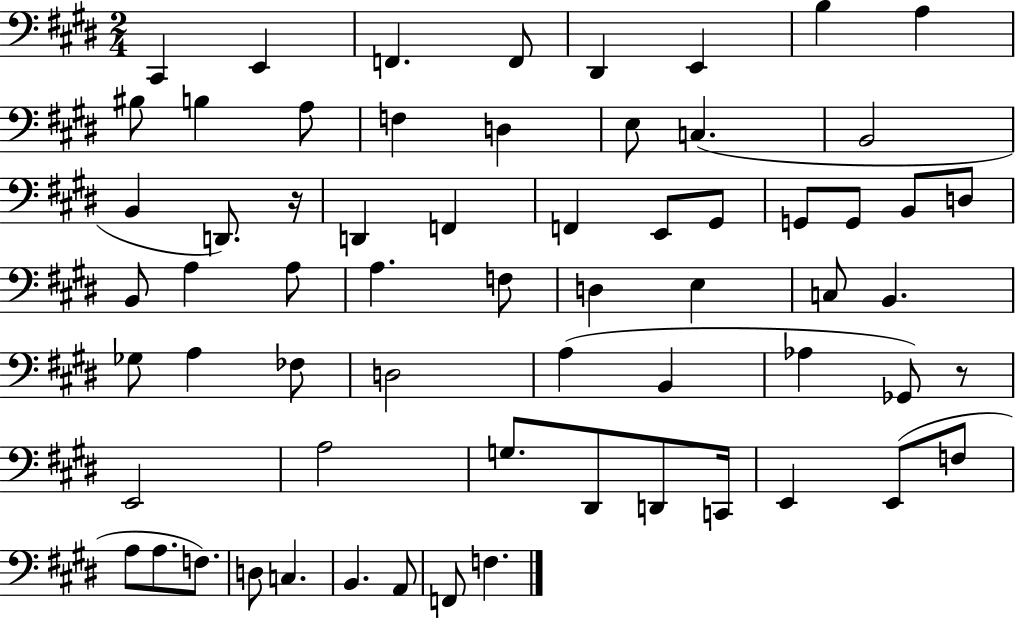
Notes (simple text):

C#2/q E2/q F2/q. F2/e D#2/q E2/q B3/q A3/q B#3/e B3/q A3/e F3/q D3/q E3/e C3/q. B2/h B2/q D2/e. R/s D2/q F2/q F2/q E2/e G#2/e G2/e G2/e B2/e D3/e B2/e A3/q A3/e A3/q. F3/e D3/q E3/q C3/e B2/q. Gb3/e A3/q Fb3/e D3/h A3/q B2/q Ab3/q Gb2/e R/e E2/h A3/h G3/e. D#2/e D2/e C2/s E2/q E2/e F3/e A3/e A3/e. F3/e. D3/e C3/q. B2/q. A2/e F2/e F3/q.